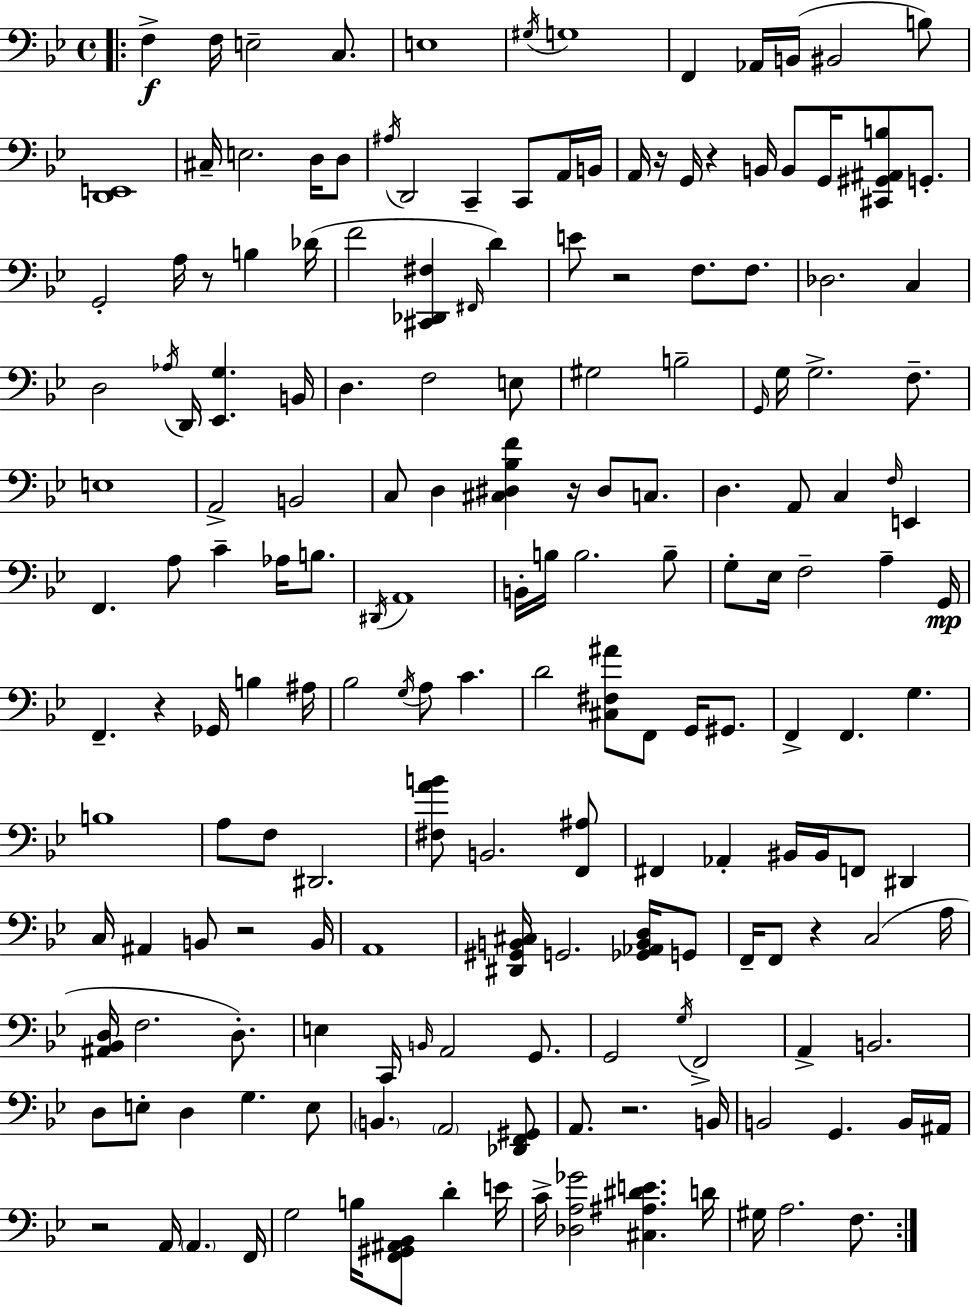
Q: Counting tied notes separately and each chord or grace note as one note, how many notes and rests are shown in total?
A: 180